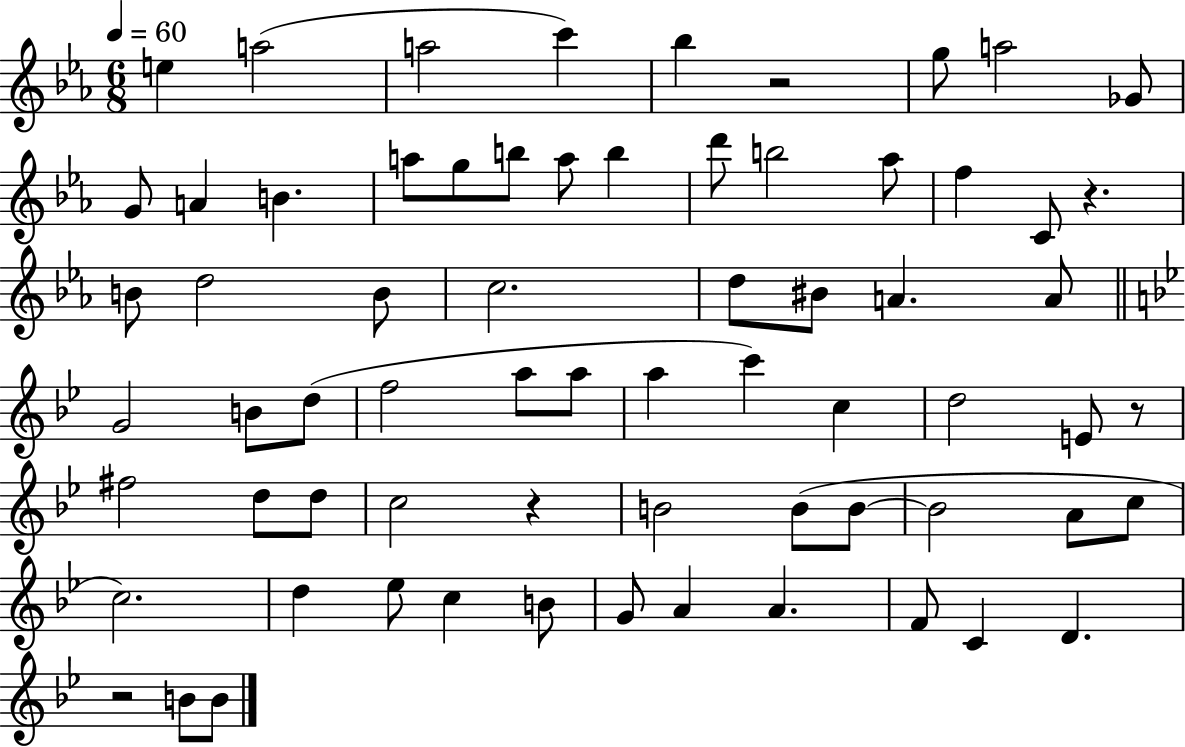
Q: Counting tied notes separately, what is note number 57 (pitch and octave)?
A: A4